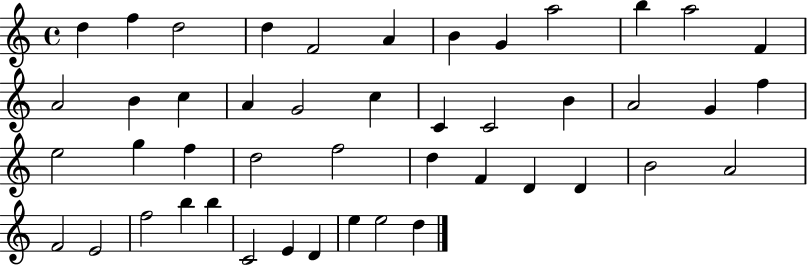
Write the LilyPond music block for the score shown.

{
  \clef treble
  \time 4/4
  \defaultTimeSignature
  \key c \major
  d''4 f''4 d''2 | d''4 f'2 a'4 | b'4 g'4 a''2 | b''4 a''2 f'4 | \break a'2 b'4 c''4 | a'4 g'2 c''4 | c'4 c'2 b'4 | a'2 g'4 f''4 | \break e''2 g''4 f''4 | d''2 f''2 | d''4 f'4 d'4 d'4 | b'2 a'2 | \break f'2 e'2 | f''2 b''4 b''4 | c'2 e'4 d'4 | e''4 e''2 d''4 | \break \bar "|."
}